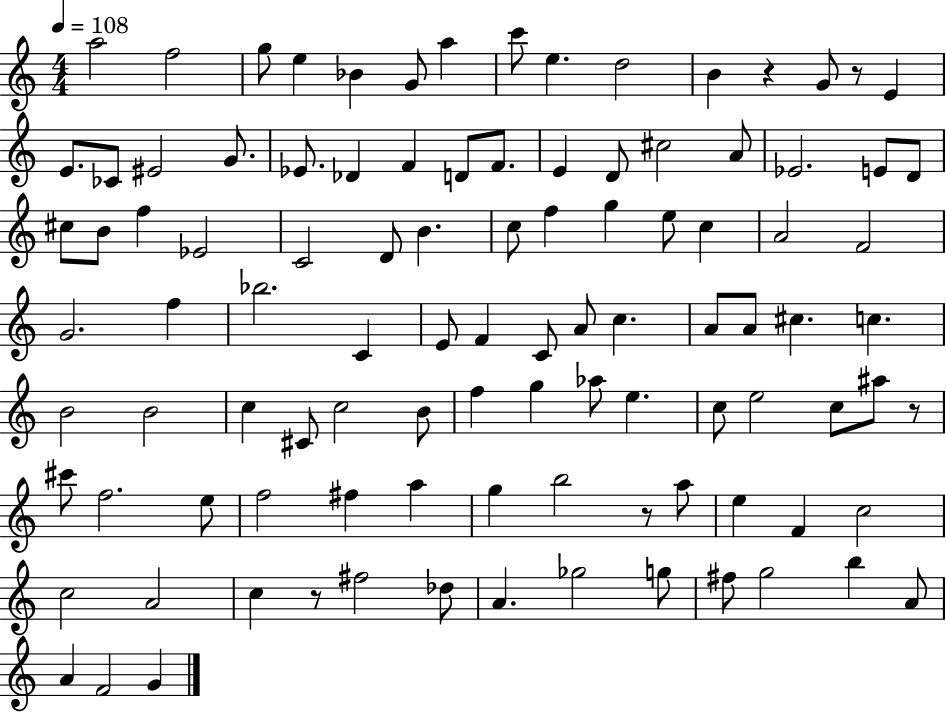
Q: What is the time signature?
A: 4/4